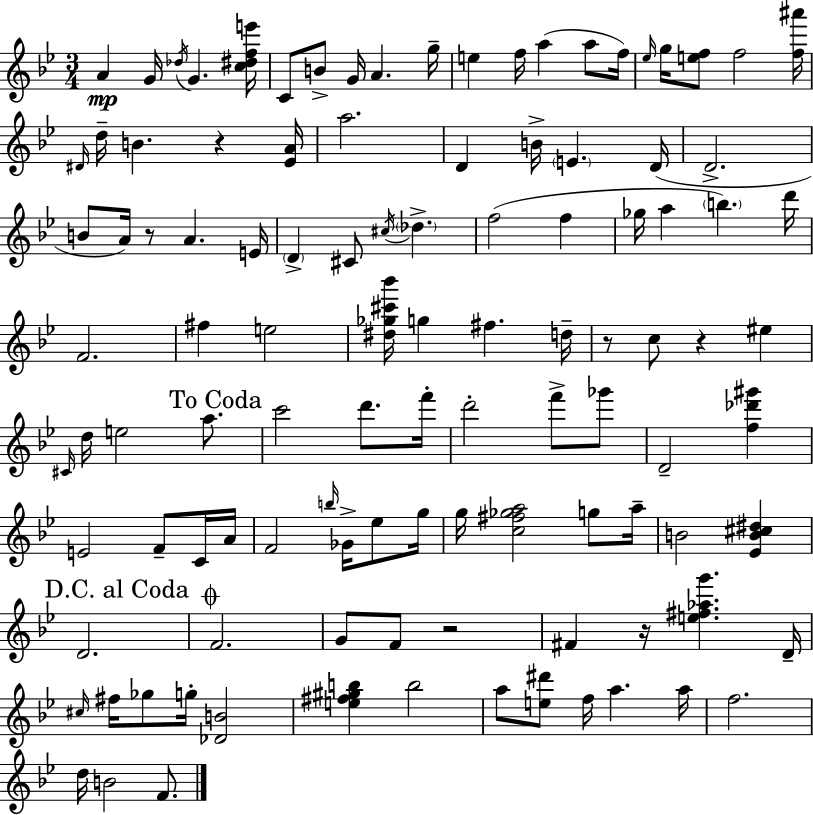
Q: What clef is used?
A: treble